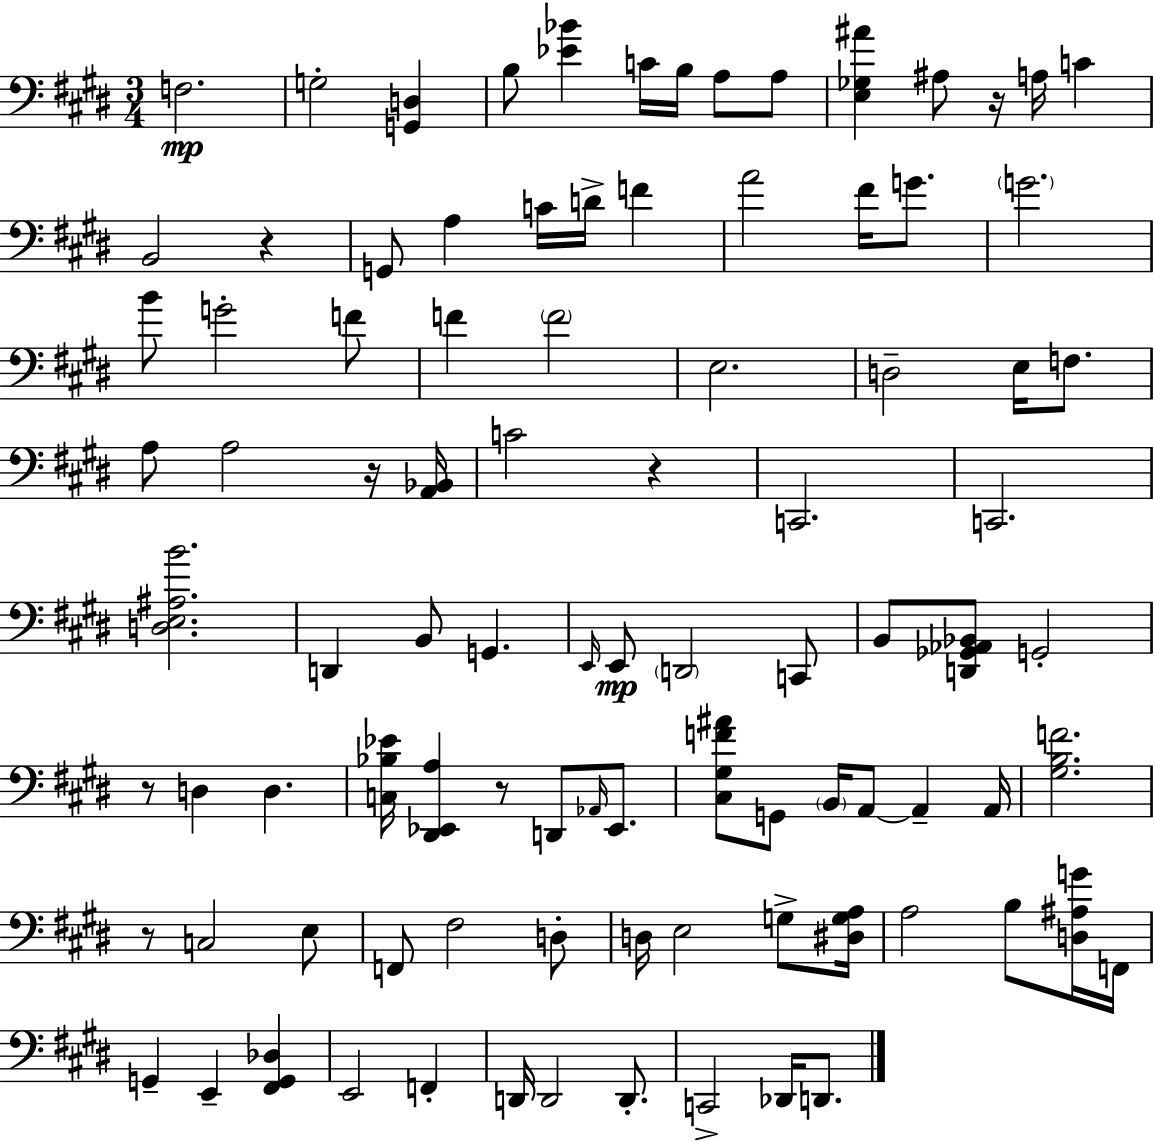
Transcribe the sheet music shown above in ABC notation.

X:1
T:
M:3/4
L:1/8
K:E clef=bass
!mp!=F,6 | .=G,4 [=G,,=D,]2 | B, [_E_B]2 =C/2 =B,/2 A, A, | [E,_G,^A]2 ^A, z/2 =A,/2 =C2 |
B,,4 z2 | =G,, A,2 =C/2 !accent!=D/2 =F2 | A4 F/2 =G3/2 | =G6 |
B .=G4 =F | =F2 =F4 | E,6 | !tenuto!=D,4 E,/2 =F,3/2 |
A, A,4 z/2 [A,,_B,,]/2 | =C4 z2 | =C,,6 | =C,,6 |
[=D,E,^A,B]6 | =D,,2 B,, =G,,3 | {E,,/2} !mp!E,, =D,,4 =C,, | B,, [=D,,_G,,_A,,_B,,] .=G,,4 |
z =D,2 =D,3 | [=C,_B,_E]/2 [D,,_E,,A,]2 z =D,, {_A,,/2} _E,,3/2 | [C,G,=F^A] =G,, B,,/2 =A,,- !tenuto!=A,,2 =A,,/2 | [G,B,=F]6 |
z =C,4 E, | =F,, ^F,4 .=D, | =D,/2 E,4 !accent!=G, [^D,=G,A,]/2 | A,4 B, [=D,^A,=G]/2 =F,,/2 |
!tenuto!=G,,2 !tenuto!E,,2 [F,,=G,,_D,]2 | E,,4 .=F,,2 | =D,,/2 =D,,4 .=D,,3/2 | !accent!=C,,4 _D,,/2 =D,,3/2 |]